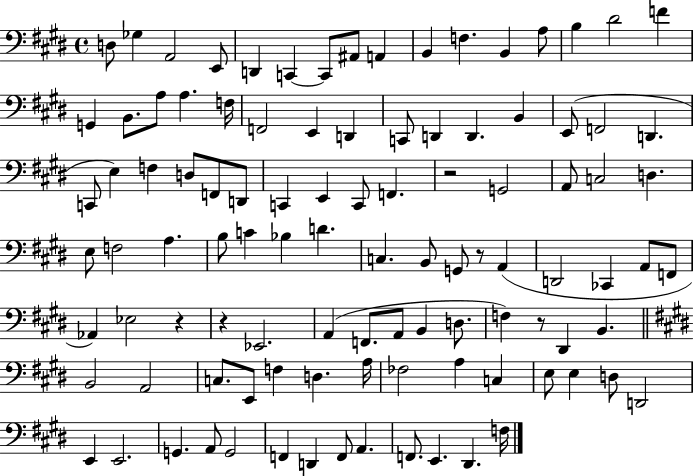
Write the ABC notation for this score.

X:1
T:
M:C
L:1/8
K:E clef=bass
=D, _G,2 A,,4 E,, | =D,,2 =C,,2- =C,, ^A,, =A,,2 | B,,2 =F,3 B,,2 A, | B,2 D4 =F2 |
=G,,2 B,,3/2 A, A,3 =F,/2 | =F,,4 E,,2 =D,,2 | =C,, =D,,2 =D,,3 B,,2 | (E,, =F,,4 =D,,3 |
=C,, E,2) =F,2 =D, =F,, =D,, | =C,,2 E,,2 =C,, =F,,3 | z4 =G,,4 | A,, =C,4 =D,3 |
E, =F,4 A,3 | B, =C2 _B,2 =D3 | =C,3 B,, =G,, z (A,,2 | =D,,4 _C,,2 A,, =F,, |
_A,,2) _E,4 z2 | z2 _E,,6 | (A,,2 =F,,3/2 A,, B,,2 =D,3/2 | =F,2) z D,,2 B,,3 ||
K:E clef=bass
B,,4 A,,4 | =C,3/2 E,, =F,2 =D,3 A,/2 | _F,4 A,2 =C,2 | E, E,2 =D, =D,,4 |
E,,2 E,,6 | =G,,3 A,, =G,,4 | =F,,2 =D,,2 =F,, A,,3 | =F,,3/2 E,,3 D,,3 =F,/2 |]